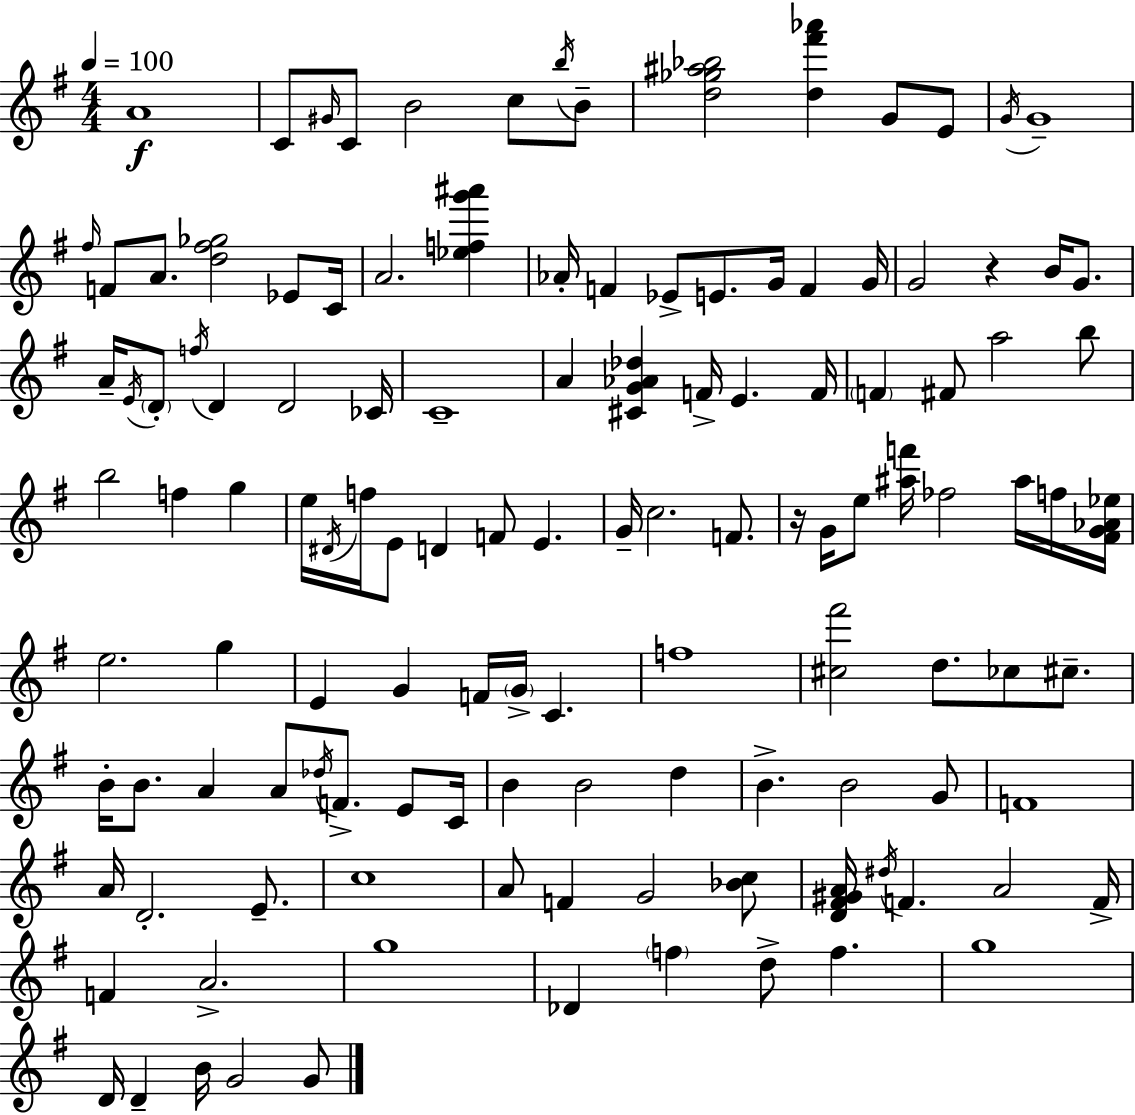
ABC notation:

X:1
T:
M:4/4
L:1/8
Q:1/4=100
K:Em
!f!A8 | C {^G/2} C B4 c {/b/2} !tenuto!B | [d_g^a_b]4 [df'_a']2 =G E | {/G/2} !tenuto!G8 |
{f/2} =F A3/2 [d^f_g]4 _E C/2 | A6 [_e=fg'^a']2 | ._A/2 =F2 !accent!_E =E3/2 G/2 =F2 G/2 | G4 z2 B/2 G3/2 |
!tenuto!A/2 {/E/2} .D {/=f/2} D2 D4 _C/2 | !tenuto!C8 | A2 [^CG_A_d]2 !accent!=F/2 E3 =F/2 | =F2 ^F a4 b |
b4 =f2 g2 | e/2 {/^D/2} =f/2 E =D2 =F E3 | !tenuto!G/2 c6 =F3/2 | z/2 G/2 e [^a=f']/2 _f4 ^a/2 =f/2 [^FG_A_e]/2 |
e6 g2 | E2 G2 =F/2 !accent!G/2 C3 | =f8 | [^cf']4 d3/2 _c !tenuto!^c3/2 |
.B/2 B3/2 A2 A {/_d/2} !accent!=F3/2 E C/2 | B2 B4 d2 | !accent!B3 B4 G | =F8 |
A/2 .D6 !tenuto!E3/2 | c8 | A =F2 G4 [_Bc] | [DF^GA]/2 {/^d/2} =F3 A4 !accent!=F/2 |
=F2 !accent!A6 | g8 | _D2 =f2 !accent!=d =f3 | g8 |
D/2 !tenuto!D2 B/2 G4 G |]